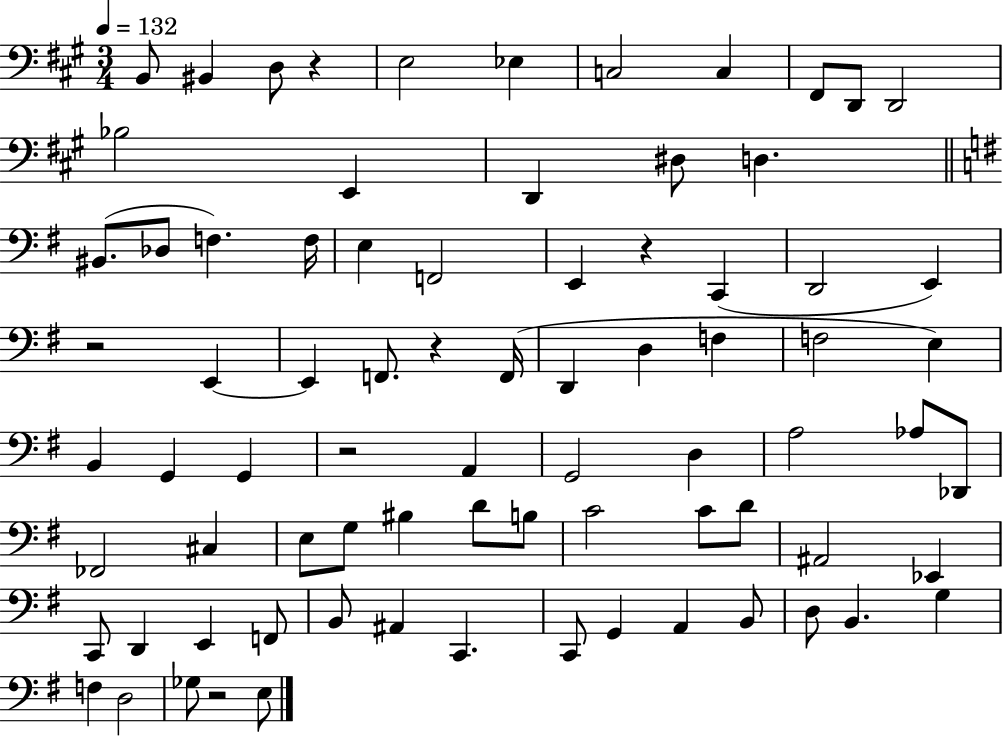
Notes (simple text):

B2/e B#2/q D3/e R/q E3/h Eb3/q C3/h C3/q F#2/e D2/e D2/h Bb3/h E2/q D2/q D#3/e D3/q. B#2/e. Db3/e F3/q. F3/s E3/q F2/h E2/q R/q C2/q D2/h E2/q R/h E2/q E2/q F2/e. R/q F2/s D2/q D3/q F3/q F3/h E3/q B2/q G2/q G2/q R/h A2/q G2/h D3/q A3/h Ab3/e Db2/e Fb2/h C#3/q E3/e G3/e B#3/q D4/e B3/e C4/h C4/e D4/e A#2/h Eb2/q C2/e D2/q E2/q F2/e B2/e A#2/q C2/q. C2/e G2/q A2/q B2/e D3/e B2/q. G3/q F3/q D3/h Gb3/e R/h E3/e